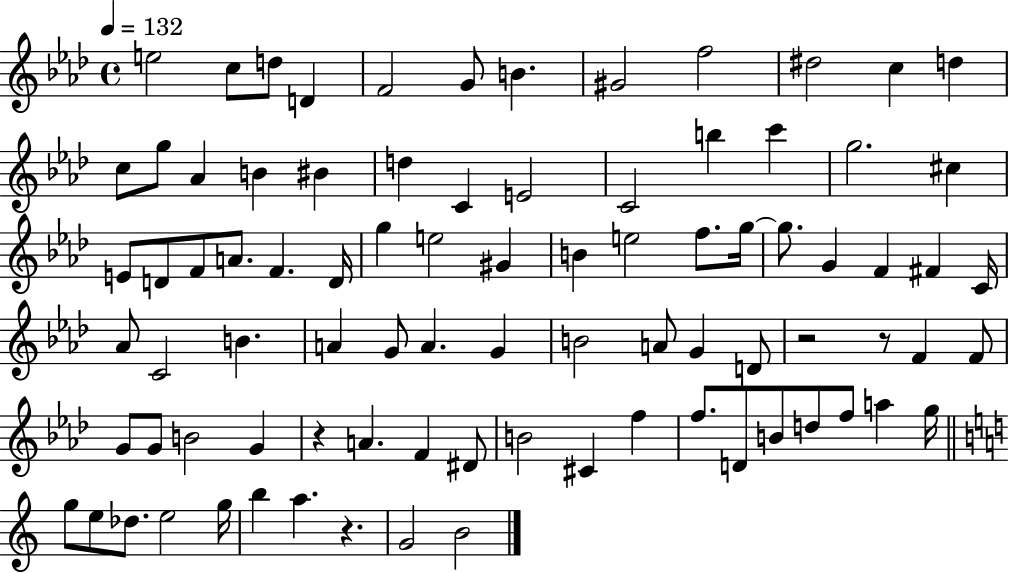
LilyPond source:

{
  \clef treble
  \time 4/4
  \defaultTimeSignature
  \key aes \major
  \tempo 4 = 132
  e''2 c''8 d''8 d'4 | f'2 g'8 b'4. | gis'2 f''2 | dis''2 c''4 d''4 | \break c''8 g''8 aes'4 b'4 bis'4 | d''4 c'4 e'2 | c'2 b''4 c'''4 | g''2. cis''4 | \break e'8 d'8 f'8 a'8. f'4. d'16 | g''4 e''2 gis'4 | b'4 e''2 f''8. g''16~ | g''8. g'4 f'4 fis'4 c'16 | \break aes'8 c'2 b'4. | a'4 g'8 a'4. g'4 | b'2 a'8 g'4 d'8 | r2 r8 f'4 f'8 | \break g'8 g'8 b'2 g'4 | r4 a'4. f'4 dis'8 | b'2 cis'4 f''4 | f''8. d'8 b'8 d''8 f''8 a''4 g''16 | \break \bar "||" \break \key c \major g''8 e''8 des''8. e''2 g''16 | b''4 a''4. r4. | g'2 b'2 | \bar "|."
}